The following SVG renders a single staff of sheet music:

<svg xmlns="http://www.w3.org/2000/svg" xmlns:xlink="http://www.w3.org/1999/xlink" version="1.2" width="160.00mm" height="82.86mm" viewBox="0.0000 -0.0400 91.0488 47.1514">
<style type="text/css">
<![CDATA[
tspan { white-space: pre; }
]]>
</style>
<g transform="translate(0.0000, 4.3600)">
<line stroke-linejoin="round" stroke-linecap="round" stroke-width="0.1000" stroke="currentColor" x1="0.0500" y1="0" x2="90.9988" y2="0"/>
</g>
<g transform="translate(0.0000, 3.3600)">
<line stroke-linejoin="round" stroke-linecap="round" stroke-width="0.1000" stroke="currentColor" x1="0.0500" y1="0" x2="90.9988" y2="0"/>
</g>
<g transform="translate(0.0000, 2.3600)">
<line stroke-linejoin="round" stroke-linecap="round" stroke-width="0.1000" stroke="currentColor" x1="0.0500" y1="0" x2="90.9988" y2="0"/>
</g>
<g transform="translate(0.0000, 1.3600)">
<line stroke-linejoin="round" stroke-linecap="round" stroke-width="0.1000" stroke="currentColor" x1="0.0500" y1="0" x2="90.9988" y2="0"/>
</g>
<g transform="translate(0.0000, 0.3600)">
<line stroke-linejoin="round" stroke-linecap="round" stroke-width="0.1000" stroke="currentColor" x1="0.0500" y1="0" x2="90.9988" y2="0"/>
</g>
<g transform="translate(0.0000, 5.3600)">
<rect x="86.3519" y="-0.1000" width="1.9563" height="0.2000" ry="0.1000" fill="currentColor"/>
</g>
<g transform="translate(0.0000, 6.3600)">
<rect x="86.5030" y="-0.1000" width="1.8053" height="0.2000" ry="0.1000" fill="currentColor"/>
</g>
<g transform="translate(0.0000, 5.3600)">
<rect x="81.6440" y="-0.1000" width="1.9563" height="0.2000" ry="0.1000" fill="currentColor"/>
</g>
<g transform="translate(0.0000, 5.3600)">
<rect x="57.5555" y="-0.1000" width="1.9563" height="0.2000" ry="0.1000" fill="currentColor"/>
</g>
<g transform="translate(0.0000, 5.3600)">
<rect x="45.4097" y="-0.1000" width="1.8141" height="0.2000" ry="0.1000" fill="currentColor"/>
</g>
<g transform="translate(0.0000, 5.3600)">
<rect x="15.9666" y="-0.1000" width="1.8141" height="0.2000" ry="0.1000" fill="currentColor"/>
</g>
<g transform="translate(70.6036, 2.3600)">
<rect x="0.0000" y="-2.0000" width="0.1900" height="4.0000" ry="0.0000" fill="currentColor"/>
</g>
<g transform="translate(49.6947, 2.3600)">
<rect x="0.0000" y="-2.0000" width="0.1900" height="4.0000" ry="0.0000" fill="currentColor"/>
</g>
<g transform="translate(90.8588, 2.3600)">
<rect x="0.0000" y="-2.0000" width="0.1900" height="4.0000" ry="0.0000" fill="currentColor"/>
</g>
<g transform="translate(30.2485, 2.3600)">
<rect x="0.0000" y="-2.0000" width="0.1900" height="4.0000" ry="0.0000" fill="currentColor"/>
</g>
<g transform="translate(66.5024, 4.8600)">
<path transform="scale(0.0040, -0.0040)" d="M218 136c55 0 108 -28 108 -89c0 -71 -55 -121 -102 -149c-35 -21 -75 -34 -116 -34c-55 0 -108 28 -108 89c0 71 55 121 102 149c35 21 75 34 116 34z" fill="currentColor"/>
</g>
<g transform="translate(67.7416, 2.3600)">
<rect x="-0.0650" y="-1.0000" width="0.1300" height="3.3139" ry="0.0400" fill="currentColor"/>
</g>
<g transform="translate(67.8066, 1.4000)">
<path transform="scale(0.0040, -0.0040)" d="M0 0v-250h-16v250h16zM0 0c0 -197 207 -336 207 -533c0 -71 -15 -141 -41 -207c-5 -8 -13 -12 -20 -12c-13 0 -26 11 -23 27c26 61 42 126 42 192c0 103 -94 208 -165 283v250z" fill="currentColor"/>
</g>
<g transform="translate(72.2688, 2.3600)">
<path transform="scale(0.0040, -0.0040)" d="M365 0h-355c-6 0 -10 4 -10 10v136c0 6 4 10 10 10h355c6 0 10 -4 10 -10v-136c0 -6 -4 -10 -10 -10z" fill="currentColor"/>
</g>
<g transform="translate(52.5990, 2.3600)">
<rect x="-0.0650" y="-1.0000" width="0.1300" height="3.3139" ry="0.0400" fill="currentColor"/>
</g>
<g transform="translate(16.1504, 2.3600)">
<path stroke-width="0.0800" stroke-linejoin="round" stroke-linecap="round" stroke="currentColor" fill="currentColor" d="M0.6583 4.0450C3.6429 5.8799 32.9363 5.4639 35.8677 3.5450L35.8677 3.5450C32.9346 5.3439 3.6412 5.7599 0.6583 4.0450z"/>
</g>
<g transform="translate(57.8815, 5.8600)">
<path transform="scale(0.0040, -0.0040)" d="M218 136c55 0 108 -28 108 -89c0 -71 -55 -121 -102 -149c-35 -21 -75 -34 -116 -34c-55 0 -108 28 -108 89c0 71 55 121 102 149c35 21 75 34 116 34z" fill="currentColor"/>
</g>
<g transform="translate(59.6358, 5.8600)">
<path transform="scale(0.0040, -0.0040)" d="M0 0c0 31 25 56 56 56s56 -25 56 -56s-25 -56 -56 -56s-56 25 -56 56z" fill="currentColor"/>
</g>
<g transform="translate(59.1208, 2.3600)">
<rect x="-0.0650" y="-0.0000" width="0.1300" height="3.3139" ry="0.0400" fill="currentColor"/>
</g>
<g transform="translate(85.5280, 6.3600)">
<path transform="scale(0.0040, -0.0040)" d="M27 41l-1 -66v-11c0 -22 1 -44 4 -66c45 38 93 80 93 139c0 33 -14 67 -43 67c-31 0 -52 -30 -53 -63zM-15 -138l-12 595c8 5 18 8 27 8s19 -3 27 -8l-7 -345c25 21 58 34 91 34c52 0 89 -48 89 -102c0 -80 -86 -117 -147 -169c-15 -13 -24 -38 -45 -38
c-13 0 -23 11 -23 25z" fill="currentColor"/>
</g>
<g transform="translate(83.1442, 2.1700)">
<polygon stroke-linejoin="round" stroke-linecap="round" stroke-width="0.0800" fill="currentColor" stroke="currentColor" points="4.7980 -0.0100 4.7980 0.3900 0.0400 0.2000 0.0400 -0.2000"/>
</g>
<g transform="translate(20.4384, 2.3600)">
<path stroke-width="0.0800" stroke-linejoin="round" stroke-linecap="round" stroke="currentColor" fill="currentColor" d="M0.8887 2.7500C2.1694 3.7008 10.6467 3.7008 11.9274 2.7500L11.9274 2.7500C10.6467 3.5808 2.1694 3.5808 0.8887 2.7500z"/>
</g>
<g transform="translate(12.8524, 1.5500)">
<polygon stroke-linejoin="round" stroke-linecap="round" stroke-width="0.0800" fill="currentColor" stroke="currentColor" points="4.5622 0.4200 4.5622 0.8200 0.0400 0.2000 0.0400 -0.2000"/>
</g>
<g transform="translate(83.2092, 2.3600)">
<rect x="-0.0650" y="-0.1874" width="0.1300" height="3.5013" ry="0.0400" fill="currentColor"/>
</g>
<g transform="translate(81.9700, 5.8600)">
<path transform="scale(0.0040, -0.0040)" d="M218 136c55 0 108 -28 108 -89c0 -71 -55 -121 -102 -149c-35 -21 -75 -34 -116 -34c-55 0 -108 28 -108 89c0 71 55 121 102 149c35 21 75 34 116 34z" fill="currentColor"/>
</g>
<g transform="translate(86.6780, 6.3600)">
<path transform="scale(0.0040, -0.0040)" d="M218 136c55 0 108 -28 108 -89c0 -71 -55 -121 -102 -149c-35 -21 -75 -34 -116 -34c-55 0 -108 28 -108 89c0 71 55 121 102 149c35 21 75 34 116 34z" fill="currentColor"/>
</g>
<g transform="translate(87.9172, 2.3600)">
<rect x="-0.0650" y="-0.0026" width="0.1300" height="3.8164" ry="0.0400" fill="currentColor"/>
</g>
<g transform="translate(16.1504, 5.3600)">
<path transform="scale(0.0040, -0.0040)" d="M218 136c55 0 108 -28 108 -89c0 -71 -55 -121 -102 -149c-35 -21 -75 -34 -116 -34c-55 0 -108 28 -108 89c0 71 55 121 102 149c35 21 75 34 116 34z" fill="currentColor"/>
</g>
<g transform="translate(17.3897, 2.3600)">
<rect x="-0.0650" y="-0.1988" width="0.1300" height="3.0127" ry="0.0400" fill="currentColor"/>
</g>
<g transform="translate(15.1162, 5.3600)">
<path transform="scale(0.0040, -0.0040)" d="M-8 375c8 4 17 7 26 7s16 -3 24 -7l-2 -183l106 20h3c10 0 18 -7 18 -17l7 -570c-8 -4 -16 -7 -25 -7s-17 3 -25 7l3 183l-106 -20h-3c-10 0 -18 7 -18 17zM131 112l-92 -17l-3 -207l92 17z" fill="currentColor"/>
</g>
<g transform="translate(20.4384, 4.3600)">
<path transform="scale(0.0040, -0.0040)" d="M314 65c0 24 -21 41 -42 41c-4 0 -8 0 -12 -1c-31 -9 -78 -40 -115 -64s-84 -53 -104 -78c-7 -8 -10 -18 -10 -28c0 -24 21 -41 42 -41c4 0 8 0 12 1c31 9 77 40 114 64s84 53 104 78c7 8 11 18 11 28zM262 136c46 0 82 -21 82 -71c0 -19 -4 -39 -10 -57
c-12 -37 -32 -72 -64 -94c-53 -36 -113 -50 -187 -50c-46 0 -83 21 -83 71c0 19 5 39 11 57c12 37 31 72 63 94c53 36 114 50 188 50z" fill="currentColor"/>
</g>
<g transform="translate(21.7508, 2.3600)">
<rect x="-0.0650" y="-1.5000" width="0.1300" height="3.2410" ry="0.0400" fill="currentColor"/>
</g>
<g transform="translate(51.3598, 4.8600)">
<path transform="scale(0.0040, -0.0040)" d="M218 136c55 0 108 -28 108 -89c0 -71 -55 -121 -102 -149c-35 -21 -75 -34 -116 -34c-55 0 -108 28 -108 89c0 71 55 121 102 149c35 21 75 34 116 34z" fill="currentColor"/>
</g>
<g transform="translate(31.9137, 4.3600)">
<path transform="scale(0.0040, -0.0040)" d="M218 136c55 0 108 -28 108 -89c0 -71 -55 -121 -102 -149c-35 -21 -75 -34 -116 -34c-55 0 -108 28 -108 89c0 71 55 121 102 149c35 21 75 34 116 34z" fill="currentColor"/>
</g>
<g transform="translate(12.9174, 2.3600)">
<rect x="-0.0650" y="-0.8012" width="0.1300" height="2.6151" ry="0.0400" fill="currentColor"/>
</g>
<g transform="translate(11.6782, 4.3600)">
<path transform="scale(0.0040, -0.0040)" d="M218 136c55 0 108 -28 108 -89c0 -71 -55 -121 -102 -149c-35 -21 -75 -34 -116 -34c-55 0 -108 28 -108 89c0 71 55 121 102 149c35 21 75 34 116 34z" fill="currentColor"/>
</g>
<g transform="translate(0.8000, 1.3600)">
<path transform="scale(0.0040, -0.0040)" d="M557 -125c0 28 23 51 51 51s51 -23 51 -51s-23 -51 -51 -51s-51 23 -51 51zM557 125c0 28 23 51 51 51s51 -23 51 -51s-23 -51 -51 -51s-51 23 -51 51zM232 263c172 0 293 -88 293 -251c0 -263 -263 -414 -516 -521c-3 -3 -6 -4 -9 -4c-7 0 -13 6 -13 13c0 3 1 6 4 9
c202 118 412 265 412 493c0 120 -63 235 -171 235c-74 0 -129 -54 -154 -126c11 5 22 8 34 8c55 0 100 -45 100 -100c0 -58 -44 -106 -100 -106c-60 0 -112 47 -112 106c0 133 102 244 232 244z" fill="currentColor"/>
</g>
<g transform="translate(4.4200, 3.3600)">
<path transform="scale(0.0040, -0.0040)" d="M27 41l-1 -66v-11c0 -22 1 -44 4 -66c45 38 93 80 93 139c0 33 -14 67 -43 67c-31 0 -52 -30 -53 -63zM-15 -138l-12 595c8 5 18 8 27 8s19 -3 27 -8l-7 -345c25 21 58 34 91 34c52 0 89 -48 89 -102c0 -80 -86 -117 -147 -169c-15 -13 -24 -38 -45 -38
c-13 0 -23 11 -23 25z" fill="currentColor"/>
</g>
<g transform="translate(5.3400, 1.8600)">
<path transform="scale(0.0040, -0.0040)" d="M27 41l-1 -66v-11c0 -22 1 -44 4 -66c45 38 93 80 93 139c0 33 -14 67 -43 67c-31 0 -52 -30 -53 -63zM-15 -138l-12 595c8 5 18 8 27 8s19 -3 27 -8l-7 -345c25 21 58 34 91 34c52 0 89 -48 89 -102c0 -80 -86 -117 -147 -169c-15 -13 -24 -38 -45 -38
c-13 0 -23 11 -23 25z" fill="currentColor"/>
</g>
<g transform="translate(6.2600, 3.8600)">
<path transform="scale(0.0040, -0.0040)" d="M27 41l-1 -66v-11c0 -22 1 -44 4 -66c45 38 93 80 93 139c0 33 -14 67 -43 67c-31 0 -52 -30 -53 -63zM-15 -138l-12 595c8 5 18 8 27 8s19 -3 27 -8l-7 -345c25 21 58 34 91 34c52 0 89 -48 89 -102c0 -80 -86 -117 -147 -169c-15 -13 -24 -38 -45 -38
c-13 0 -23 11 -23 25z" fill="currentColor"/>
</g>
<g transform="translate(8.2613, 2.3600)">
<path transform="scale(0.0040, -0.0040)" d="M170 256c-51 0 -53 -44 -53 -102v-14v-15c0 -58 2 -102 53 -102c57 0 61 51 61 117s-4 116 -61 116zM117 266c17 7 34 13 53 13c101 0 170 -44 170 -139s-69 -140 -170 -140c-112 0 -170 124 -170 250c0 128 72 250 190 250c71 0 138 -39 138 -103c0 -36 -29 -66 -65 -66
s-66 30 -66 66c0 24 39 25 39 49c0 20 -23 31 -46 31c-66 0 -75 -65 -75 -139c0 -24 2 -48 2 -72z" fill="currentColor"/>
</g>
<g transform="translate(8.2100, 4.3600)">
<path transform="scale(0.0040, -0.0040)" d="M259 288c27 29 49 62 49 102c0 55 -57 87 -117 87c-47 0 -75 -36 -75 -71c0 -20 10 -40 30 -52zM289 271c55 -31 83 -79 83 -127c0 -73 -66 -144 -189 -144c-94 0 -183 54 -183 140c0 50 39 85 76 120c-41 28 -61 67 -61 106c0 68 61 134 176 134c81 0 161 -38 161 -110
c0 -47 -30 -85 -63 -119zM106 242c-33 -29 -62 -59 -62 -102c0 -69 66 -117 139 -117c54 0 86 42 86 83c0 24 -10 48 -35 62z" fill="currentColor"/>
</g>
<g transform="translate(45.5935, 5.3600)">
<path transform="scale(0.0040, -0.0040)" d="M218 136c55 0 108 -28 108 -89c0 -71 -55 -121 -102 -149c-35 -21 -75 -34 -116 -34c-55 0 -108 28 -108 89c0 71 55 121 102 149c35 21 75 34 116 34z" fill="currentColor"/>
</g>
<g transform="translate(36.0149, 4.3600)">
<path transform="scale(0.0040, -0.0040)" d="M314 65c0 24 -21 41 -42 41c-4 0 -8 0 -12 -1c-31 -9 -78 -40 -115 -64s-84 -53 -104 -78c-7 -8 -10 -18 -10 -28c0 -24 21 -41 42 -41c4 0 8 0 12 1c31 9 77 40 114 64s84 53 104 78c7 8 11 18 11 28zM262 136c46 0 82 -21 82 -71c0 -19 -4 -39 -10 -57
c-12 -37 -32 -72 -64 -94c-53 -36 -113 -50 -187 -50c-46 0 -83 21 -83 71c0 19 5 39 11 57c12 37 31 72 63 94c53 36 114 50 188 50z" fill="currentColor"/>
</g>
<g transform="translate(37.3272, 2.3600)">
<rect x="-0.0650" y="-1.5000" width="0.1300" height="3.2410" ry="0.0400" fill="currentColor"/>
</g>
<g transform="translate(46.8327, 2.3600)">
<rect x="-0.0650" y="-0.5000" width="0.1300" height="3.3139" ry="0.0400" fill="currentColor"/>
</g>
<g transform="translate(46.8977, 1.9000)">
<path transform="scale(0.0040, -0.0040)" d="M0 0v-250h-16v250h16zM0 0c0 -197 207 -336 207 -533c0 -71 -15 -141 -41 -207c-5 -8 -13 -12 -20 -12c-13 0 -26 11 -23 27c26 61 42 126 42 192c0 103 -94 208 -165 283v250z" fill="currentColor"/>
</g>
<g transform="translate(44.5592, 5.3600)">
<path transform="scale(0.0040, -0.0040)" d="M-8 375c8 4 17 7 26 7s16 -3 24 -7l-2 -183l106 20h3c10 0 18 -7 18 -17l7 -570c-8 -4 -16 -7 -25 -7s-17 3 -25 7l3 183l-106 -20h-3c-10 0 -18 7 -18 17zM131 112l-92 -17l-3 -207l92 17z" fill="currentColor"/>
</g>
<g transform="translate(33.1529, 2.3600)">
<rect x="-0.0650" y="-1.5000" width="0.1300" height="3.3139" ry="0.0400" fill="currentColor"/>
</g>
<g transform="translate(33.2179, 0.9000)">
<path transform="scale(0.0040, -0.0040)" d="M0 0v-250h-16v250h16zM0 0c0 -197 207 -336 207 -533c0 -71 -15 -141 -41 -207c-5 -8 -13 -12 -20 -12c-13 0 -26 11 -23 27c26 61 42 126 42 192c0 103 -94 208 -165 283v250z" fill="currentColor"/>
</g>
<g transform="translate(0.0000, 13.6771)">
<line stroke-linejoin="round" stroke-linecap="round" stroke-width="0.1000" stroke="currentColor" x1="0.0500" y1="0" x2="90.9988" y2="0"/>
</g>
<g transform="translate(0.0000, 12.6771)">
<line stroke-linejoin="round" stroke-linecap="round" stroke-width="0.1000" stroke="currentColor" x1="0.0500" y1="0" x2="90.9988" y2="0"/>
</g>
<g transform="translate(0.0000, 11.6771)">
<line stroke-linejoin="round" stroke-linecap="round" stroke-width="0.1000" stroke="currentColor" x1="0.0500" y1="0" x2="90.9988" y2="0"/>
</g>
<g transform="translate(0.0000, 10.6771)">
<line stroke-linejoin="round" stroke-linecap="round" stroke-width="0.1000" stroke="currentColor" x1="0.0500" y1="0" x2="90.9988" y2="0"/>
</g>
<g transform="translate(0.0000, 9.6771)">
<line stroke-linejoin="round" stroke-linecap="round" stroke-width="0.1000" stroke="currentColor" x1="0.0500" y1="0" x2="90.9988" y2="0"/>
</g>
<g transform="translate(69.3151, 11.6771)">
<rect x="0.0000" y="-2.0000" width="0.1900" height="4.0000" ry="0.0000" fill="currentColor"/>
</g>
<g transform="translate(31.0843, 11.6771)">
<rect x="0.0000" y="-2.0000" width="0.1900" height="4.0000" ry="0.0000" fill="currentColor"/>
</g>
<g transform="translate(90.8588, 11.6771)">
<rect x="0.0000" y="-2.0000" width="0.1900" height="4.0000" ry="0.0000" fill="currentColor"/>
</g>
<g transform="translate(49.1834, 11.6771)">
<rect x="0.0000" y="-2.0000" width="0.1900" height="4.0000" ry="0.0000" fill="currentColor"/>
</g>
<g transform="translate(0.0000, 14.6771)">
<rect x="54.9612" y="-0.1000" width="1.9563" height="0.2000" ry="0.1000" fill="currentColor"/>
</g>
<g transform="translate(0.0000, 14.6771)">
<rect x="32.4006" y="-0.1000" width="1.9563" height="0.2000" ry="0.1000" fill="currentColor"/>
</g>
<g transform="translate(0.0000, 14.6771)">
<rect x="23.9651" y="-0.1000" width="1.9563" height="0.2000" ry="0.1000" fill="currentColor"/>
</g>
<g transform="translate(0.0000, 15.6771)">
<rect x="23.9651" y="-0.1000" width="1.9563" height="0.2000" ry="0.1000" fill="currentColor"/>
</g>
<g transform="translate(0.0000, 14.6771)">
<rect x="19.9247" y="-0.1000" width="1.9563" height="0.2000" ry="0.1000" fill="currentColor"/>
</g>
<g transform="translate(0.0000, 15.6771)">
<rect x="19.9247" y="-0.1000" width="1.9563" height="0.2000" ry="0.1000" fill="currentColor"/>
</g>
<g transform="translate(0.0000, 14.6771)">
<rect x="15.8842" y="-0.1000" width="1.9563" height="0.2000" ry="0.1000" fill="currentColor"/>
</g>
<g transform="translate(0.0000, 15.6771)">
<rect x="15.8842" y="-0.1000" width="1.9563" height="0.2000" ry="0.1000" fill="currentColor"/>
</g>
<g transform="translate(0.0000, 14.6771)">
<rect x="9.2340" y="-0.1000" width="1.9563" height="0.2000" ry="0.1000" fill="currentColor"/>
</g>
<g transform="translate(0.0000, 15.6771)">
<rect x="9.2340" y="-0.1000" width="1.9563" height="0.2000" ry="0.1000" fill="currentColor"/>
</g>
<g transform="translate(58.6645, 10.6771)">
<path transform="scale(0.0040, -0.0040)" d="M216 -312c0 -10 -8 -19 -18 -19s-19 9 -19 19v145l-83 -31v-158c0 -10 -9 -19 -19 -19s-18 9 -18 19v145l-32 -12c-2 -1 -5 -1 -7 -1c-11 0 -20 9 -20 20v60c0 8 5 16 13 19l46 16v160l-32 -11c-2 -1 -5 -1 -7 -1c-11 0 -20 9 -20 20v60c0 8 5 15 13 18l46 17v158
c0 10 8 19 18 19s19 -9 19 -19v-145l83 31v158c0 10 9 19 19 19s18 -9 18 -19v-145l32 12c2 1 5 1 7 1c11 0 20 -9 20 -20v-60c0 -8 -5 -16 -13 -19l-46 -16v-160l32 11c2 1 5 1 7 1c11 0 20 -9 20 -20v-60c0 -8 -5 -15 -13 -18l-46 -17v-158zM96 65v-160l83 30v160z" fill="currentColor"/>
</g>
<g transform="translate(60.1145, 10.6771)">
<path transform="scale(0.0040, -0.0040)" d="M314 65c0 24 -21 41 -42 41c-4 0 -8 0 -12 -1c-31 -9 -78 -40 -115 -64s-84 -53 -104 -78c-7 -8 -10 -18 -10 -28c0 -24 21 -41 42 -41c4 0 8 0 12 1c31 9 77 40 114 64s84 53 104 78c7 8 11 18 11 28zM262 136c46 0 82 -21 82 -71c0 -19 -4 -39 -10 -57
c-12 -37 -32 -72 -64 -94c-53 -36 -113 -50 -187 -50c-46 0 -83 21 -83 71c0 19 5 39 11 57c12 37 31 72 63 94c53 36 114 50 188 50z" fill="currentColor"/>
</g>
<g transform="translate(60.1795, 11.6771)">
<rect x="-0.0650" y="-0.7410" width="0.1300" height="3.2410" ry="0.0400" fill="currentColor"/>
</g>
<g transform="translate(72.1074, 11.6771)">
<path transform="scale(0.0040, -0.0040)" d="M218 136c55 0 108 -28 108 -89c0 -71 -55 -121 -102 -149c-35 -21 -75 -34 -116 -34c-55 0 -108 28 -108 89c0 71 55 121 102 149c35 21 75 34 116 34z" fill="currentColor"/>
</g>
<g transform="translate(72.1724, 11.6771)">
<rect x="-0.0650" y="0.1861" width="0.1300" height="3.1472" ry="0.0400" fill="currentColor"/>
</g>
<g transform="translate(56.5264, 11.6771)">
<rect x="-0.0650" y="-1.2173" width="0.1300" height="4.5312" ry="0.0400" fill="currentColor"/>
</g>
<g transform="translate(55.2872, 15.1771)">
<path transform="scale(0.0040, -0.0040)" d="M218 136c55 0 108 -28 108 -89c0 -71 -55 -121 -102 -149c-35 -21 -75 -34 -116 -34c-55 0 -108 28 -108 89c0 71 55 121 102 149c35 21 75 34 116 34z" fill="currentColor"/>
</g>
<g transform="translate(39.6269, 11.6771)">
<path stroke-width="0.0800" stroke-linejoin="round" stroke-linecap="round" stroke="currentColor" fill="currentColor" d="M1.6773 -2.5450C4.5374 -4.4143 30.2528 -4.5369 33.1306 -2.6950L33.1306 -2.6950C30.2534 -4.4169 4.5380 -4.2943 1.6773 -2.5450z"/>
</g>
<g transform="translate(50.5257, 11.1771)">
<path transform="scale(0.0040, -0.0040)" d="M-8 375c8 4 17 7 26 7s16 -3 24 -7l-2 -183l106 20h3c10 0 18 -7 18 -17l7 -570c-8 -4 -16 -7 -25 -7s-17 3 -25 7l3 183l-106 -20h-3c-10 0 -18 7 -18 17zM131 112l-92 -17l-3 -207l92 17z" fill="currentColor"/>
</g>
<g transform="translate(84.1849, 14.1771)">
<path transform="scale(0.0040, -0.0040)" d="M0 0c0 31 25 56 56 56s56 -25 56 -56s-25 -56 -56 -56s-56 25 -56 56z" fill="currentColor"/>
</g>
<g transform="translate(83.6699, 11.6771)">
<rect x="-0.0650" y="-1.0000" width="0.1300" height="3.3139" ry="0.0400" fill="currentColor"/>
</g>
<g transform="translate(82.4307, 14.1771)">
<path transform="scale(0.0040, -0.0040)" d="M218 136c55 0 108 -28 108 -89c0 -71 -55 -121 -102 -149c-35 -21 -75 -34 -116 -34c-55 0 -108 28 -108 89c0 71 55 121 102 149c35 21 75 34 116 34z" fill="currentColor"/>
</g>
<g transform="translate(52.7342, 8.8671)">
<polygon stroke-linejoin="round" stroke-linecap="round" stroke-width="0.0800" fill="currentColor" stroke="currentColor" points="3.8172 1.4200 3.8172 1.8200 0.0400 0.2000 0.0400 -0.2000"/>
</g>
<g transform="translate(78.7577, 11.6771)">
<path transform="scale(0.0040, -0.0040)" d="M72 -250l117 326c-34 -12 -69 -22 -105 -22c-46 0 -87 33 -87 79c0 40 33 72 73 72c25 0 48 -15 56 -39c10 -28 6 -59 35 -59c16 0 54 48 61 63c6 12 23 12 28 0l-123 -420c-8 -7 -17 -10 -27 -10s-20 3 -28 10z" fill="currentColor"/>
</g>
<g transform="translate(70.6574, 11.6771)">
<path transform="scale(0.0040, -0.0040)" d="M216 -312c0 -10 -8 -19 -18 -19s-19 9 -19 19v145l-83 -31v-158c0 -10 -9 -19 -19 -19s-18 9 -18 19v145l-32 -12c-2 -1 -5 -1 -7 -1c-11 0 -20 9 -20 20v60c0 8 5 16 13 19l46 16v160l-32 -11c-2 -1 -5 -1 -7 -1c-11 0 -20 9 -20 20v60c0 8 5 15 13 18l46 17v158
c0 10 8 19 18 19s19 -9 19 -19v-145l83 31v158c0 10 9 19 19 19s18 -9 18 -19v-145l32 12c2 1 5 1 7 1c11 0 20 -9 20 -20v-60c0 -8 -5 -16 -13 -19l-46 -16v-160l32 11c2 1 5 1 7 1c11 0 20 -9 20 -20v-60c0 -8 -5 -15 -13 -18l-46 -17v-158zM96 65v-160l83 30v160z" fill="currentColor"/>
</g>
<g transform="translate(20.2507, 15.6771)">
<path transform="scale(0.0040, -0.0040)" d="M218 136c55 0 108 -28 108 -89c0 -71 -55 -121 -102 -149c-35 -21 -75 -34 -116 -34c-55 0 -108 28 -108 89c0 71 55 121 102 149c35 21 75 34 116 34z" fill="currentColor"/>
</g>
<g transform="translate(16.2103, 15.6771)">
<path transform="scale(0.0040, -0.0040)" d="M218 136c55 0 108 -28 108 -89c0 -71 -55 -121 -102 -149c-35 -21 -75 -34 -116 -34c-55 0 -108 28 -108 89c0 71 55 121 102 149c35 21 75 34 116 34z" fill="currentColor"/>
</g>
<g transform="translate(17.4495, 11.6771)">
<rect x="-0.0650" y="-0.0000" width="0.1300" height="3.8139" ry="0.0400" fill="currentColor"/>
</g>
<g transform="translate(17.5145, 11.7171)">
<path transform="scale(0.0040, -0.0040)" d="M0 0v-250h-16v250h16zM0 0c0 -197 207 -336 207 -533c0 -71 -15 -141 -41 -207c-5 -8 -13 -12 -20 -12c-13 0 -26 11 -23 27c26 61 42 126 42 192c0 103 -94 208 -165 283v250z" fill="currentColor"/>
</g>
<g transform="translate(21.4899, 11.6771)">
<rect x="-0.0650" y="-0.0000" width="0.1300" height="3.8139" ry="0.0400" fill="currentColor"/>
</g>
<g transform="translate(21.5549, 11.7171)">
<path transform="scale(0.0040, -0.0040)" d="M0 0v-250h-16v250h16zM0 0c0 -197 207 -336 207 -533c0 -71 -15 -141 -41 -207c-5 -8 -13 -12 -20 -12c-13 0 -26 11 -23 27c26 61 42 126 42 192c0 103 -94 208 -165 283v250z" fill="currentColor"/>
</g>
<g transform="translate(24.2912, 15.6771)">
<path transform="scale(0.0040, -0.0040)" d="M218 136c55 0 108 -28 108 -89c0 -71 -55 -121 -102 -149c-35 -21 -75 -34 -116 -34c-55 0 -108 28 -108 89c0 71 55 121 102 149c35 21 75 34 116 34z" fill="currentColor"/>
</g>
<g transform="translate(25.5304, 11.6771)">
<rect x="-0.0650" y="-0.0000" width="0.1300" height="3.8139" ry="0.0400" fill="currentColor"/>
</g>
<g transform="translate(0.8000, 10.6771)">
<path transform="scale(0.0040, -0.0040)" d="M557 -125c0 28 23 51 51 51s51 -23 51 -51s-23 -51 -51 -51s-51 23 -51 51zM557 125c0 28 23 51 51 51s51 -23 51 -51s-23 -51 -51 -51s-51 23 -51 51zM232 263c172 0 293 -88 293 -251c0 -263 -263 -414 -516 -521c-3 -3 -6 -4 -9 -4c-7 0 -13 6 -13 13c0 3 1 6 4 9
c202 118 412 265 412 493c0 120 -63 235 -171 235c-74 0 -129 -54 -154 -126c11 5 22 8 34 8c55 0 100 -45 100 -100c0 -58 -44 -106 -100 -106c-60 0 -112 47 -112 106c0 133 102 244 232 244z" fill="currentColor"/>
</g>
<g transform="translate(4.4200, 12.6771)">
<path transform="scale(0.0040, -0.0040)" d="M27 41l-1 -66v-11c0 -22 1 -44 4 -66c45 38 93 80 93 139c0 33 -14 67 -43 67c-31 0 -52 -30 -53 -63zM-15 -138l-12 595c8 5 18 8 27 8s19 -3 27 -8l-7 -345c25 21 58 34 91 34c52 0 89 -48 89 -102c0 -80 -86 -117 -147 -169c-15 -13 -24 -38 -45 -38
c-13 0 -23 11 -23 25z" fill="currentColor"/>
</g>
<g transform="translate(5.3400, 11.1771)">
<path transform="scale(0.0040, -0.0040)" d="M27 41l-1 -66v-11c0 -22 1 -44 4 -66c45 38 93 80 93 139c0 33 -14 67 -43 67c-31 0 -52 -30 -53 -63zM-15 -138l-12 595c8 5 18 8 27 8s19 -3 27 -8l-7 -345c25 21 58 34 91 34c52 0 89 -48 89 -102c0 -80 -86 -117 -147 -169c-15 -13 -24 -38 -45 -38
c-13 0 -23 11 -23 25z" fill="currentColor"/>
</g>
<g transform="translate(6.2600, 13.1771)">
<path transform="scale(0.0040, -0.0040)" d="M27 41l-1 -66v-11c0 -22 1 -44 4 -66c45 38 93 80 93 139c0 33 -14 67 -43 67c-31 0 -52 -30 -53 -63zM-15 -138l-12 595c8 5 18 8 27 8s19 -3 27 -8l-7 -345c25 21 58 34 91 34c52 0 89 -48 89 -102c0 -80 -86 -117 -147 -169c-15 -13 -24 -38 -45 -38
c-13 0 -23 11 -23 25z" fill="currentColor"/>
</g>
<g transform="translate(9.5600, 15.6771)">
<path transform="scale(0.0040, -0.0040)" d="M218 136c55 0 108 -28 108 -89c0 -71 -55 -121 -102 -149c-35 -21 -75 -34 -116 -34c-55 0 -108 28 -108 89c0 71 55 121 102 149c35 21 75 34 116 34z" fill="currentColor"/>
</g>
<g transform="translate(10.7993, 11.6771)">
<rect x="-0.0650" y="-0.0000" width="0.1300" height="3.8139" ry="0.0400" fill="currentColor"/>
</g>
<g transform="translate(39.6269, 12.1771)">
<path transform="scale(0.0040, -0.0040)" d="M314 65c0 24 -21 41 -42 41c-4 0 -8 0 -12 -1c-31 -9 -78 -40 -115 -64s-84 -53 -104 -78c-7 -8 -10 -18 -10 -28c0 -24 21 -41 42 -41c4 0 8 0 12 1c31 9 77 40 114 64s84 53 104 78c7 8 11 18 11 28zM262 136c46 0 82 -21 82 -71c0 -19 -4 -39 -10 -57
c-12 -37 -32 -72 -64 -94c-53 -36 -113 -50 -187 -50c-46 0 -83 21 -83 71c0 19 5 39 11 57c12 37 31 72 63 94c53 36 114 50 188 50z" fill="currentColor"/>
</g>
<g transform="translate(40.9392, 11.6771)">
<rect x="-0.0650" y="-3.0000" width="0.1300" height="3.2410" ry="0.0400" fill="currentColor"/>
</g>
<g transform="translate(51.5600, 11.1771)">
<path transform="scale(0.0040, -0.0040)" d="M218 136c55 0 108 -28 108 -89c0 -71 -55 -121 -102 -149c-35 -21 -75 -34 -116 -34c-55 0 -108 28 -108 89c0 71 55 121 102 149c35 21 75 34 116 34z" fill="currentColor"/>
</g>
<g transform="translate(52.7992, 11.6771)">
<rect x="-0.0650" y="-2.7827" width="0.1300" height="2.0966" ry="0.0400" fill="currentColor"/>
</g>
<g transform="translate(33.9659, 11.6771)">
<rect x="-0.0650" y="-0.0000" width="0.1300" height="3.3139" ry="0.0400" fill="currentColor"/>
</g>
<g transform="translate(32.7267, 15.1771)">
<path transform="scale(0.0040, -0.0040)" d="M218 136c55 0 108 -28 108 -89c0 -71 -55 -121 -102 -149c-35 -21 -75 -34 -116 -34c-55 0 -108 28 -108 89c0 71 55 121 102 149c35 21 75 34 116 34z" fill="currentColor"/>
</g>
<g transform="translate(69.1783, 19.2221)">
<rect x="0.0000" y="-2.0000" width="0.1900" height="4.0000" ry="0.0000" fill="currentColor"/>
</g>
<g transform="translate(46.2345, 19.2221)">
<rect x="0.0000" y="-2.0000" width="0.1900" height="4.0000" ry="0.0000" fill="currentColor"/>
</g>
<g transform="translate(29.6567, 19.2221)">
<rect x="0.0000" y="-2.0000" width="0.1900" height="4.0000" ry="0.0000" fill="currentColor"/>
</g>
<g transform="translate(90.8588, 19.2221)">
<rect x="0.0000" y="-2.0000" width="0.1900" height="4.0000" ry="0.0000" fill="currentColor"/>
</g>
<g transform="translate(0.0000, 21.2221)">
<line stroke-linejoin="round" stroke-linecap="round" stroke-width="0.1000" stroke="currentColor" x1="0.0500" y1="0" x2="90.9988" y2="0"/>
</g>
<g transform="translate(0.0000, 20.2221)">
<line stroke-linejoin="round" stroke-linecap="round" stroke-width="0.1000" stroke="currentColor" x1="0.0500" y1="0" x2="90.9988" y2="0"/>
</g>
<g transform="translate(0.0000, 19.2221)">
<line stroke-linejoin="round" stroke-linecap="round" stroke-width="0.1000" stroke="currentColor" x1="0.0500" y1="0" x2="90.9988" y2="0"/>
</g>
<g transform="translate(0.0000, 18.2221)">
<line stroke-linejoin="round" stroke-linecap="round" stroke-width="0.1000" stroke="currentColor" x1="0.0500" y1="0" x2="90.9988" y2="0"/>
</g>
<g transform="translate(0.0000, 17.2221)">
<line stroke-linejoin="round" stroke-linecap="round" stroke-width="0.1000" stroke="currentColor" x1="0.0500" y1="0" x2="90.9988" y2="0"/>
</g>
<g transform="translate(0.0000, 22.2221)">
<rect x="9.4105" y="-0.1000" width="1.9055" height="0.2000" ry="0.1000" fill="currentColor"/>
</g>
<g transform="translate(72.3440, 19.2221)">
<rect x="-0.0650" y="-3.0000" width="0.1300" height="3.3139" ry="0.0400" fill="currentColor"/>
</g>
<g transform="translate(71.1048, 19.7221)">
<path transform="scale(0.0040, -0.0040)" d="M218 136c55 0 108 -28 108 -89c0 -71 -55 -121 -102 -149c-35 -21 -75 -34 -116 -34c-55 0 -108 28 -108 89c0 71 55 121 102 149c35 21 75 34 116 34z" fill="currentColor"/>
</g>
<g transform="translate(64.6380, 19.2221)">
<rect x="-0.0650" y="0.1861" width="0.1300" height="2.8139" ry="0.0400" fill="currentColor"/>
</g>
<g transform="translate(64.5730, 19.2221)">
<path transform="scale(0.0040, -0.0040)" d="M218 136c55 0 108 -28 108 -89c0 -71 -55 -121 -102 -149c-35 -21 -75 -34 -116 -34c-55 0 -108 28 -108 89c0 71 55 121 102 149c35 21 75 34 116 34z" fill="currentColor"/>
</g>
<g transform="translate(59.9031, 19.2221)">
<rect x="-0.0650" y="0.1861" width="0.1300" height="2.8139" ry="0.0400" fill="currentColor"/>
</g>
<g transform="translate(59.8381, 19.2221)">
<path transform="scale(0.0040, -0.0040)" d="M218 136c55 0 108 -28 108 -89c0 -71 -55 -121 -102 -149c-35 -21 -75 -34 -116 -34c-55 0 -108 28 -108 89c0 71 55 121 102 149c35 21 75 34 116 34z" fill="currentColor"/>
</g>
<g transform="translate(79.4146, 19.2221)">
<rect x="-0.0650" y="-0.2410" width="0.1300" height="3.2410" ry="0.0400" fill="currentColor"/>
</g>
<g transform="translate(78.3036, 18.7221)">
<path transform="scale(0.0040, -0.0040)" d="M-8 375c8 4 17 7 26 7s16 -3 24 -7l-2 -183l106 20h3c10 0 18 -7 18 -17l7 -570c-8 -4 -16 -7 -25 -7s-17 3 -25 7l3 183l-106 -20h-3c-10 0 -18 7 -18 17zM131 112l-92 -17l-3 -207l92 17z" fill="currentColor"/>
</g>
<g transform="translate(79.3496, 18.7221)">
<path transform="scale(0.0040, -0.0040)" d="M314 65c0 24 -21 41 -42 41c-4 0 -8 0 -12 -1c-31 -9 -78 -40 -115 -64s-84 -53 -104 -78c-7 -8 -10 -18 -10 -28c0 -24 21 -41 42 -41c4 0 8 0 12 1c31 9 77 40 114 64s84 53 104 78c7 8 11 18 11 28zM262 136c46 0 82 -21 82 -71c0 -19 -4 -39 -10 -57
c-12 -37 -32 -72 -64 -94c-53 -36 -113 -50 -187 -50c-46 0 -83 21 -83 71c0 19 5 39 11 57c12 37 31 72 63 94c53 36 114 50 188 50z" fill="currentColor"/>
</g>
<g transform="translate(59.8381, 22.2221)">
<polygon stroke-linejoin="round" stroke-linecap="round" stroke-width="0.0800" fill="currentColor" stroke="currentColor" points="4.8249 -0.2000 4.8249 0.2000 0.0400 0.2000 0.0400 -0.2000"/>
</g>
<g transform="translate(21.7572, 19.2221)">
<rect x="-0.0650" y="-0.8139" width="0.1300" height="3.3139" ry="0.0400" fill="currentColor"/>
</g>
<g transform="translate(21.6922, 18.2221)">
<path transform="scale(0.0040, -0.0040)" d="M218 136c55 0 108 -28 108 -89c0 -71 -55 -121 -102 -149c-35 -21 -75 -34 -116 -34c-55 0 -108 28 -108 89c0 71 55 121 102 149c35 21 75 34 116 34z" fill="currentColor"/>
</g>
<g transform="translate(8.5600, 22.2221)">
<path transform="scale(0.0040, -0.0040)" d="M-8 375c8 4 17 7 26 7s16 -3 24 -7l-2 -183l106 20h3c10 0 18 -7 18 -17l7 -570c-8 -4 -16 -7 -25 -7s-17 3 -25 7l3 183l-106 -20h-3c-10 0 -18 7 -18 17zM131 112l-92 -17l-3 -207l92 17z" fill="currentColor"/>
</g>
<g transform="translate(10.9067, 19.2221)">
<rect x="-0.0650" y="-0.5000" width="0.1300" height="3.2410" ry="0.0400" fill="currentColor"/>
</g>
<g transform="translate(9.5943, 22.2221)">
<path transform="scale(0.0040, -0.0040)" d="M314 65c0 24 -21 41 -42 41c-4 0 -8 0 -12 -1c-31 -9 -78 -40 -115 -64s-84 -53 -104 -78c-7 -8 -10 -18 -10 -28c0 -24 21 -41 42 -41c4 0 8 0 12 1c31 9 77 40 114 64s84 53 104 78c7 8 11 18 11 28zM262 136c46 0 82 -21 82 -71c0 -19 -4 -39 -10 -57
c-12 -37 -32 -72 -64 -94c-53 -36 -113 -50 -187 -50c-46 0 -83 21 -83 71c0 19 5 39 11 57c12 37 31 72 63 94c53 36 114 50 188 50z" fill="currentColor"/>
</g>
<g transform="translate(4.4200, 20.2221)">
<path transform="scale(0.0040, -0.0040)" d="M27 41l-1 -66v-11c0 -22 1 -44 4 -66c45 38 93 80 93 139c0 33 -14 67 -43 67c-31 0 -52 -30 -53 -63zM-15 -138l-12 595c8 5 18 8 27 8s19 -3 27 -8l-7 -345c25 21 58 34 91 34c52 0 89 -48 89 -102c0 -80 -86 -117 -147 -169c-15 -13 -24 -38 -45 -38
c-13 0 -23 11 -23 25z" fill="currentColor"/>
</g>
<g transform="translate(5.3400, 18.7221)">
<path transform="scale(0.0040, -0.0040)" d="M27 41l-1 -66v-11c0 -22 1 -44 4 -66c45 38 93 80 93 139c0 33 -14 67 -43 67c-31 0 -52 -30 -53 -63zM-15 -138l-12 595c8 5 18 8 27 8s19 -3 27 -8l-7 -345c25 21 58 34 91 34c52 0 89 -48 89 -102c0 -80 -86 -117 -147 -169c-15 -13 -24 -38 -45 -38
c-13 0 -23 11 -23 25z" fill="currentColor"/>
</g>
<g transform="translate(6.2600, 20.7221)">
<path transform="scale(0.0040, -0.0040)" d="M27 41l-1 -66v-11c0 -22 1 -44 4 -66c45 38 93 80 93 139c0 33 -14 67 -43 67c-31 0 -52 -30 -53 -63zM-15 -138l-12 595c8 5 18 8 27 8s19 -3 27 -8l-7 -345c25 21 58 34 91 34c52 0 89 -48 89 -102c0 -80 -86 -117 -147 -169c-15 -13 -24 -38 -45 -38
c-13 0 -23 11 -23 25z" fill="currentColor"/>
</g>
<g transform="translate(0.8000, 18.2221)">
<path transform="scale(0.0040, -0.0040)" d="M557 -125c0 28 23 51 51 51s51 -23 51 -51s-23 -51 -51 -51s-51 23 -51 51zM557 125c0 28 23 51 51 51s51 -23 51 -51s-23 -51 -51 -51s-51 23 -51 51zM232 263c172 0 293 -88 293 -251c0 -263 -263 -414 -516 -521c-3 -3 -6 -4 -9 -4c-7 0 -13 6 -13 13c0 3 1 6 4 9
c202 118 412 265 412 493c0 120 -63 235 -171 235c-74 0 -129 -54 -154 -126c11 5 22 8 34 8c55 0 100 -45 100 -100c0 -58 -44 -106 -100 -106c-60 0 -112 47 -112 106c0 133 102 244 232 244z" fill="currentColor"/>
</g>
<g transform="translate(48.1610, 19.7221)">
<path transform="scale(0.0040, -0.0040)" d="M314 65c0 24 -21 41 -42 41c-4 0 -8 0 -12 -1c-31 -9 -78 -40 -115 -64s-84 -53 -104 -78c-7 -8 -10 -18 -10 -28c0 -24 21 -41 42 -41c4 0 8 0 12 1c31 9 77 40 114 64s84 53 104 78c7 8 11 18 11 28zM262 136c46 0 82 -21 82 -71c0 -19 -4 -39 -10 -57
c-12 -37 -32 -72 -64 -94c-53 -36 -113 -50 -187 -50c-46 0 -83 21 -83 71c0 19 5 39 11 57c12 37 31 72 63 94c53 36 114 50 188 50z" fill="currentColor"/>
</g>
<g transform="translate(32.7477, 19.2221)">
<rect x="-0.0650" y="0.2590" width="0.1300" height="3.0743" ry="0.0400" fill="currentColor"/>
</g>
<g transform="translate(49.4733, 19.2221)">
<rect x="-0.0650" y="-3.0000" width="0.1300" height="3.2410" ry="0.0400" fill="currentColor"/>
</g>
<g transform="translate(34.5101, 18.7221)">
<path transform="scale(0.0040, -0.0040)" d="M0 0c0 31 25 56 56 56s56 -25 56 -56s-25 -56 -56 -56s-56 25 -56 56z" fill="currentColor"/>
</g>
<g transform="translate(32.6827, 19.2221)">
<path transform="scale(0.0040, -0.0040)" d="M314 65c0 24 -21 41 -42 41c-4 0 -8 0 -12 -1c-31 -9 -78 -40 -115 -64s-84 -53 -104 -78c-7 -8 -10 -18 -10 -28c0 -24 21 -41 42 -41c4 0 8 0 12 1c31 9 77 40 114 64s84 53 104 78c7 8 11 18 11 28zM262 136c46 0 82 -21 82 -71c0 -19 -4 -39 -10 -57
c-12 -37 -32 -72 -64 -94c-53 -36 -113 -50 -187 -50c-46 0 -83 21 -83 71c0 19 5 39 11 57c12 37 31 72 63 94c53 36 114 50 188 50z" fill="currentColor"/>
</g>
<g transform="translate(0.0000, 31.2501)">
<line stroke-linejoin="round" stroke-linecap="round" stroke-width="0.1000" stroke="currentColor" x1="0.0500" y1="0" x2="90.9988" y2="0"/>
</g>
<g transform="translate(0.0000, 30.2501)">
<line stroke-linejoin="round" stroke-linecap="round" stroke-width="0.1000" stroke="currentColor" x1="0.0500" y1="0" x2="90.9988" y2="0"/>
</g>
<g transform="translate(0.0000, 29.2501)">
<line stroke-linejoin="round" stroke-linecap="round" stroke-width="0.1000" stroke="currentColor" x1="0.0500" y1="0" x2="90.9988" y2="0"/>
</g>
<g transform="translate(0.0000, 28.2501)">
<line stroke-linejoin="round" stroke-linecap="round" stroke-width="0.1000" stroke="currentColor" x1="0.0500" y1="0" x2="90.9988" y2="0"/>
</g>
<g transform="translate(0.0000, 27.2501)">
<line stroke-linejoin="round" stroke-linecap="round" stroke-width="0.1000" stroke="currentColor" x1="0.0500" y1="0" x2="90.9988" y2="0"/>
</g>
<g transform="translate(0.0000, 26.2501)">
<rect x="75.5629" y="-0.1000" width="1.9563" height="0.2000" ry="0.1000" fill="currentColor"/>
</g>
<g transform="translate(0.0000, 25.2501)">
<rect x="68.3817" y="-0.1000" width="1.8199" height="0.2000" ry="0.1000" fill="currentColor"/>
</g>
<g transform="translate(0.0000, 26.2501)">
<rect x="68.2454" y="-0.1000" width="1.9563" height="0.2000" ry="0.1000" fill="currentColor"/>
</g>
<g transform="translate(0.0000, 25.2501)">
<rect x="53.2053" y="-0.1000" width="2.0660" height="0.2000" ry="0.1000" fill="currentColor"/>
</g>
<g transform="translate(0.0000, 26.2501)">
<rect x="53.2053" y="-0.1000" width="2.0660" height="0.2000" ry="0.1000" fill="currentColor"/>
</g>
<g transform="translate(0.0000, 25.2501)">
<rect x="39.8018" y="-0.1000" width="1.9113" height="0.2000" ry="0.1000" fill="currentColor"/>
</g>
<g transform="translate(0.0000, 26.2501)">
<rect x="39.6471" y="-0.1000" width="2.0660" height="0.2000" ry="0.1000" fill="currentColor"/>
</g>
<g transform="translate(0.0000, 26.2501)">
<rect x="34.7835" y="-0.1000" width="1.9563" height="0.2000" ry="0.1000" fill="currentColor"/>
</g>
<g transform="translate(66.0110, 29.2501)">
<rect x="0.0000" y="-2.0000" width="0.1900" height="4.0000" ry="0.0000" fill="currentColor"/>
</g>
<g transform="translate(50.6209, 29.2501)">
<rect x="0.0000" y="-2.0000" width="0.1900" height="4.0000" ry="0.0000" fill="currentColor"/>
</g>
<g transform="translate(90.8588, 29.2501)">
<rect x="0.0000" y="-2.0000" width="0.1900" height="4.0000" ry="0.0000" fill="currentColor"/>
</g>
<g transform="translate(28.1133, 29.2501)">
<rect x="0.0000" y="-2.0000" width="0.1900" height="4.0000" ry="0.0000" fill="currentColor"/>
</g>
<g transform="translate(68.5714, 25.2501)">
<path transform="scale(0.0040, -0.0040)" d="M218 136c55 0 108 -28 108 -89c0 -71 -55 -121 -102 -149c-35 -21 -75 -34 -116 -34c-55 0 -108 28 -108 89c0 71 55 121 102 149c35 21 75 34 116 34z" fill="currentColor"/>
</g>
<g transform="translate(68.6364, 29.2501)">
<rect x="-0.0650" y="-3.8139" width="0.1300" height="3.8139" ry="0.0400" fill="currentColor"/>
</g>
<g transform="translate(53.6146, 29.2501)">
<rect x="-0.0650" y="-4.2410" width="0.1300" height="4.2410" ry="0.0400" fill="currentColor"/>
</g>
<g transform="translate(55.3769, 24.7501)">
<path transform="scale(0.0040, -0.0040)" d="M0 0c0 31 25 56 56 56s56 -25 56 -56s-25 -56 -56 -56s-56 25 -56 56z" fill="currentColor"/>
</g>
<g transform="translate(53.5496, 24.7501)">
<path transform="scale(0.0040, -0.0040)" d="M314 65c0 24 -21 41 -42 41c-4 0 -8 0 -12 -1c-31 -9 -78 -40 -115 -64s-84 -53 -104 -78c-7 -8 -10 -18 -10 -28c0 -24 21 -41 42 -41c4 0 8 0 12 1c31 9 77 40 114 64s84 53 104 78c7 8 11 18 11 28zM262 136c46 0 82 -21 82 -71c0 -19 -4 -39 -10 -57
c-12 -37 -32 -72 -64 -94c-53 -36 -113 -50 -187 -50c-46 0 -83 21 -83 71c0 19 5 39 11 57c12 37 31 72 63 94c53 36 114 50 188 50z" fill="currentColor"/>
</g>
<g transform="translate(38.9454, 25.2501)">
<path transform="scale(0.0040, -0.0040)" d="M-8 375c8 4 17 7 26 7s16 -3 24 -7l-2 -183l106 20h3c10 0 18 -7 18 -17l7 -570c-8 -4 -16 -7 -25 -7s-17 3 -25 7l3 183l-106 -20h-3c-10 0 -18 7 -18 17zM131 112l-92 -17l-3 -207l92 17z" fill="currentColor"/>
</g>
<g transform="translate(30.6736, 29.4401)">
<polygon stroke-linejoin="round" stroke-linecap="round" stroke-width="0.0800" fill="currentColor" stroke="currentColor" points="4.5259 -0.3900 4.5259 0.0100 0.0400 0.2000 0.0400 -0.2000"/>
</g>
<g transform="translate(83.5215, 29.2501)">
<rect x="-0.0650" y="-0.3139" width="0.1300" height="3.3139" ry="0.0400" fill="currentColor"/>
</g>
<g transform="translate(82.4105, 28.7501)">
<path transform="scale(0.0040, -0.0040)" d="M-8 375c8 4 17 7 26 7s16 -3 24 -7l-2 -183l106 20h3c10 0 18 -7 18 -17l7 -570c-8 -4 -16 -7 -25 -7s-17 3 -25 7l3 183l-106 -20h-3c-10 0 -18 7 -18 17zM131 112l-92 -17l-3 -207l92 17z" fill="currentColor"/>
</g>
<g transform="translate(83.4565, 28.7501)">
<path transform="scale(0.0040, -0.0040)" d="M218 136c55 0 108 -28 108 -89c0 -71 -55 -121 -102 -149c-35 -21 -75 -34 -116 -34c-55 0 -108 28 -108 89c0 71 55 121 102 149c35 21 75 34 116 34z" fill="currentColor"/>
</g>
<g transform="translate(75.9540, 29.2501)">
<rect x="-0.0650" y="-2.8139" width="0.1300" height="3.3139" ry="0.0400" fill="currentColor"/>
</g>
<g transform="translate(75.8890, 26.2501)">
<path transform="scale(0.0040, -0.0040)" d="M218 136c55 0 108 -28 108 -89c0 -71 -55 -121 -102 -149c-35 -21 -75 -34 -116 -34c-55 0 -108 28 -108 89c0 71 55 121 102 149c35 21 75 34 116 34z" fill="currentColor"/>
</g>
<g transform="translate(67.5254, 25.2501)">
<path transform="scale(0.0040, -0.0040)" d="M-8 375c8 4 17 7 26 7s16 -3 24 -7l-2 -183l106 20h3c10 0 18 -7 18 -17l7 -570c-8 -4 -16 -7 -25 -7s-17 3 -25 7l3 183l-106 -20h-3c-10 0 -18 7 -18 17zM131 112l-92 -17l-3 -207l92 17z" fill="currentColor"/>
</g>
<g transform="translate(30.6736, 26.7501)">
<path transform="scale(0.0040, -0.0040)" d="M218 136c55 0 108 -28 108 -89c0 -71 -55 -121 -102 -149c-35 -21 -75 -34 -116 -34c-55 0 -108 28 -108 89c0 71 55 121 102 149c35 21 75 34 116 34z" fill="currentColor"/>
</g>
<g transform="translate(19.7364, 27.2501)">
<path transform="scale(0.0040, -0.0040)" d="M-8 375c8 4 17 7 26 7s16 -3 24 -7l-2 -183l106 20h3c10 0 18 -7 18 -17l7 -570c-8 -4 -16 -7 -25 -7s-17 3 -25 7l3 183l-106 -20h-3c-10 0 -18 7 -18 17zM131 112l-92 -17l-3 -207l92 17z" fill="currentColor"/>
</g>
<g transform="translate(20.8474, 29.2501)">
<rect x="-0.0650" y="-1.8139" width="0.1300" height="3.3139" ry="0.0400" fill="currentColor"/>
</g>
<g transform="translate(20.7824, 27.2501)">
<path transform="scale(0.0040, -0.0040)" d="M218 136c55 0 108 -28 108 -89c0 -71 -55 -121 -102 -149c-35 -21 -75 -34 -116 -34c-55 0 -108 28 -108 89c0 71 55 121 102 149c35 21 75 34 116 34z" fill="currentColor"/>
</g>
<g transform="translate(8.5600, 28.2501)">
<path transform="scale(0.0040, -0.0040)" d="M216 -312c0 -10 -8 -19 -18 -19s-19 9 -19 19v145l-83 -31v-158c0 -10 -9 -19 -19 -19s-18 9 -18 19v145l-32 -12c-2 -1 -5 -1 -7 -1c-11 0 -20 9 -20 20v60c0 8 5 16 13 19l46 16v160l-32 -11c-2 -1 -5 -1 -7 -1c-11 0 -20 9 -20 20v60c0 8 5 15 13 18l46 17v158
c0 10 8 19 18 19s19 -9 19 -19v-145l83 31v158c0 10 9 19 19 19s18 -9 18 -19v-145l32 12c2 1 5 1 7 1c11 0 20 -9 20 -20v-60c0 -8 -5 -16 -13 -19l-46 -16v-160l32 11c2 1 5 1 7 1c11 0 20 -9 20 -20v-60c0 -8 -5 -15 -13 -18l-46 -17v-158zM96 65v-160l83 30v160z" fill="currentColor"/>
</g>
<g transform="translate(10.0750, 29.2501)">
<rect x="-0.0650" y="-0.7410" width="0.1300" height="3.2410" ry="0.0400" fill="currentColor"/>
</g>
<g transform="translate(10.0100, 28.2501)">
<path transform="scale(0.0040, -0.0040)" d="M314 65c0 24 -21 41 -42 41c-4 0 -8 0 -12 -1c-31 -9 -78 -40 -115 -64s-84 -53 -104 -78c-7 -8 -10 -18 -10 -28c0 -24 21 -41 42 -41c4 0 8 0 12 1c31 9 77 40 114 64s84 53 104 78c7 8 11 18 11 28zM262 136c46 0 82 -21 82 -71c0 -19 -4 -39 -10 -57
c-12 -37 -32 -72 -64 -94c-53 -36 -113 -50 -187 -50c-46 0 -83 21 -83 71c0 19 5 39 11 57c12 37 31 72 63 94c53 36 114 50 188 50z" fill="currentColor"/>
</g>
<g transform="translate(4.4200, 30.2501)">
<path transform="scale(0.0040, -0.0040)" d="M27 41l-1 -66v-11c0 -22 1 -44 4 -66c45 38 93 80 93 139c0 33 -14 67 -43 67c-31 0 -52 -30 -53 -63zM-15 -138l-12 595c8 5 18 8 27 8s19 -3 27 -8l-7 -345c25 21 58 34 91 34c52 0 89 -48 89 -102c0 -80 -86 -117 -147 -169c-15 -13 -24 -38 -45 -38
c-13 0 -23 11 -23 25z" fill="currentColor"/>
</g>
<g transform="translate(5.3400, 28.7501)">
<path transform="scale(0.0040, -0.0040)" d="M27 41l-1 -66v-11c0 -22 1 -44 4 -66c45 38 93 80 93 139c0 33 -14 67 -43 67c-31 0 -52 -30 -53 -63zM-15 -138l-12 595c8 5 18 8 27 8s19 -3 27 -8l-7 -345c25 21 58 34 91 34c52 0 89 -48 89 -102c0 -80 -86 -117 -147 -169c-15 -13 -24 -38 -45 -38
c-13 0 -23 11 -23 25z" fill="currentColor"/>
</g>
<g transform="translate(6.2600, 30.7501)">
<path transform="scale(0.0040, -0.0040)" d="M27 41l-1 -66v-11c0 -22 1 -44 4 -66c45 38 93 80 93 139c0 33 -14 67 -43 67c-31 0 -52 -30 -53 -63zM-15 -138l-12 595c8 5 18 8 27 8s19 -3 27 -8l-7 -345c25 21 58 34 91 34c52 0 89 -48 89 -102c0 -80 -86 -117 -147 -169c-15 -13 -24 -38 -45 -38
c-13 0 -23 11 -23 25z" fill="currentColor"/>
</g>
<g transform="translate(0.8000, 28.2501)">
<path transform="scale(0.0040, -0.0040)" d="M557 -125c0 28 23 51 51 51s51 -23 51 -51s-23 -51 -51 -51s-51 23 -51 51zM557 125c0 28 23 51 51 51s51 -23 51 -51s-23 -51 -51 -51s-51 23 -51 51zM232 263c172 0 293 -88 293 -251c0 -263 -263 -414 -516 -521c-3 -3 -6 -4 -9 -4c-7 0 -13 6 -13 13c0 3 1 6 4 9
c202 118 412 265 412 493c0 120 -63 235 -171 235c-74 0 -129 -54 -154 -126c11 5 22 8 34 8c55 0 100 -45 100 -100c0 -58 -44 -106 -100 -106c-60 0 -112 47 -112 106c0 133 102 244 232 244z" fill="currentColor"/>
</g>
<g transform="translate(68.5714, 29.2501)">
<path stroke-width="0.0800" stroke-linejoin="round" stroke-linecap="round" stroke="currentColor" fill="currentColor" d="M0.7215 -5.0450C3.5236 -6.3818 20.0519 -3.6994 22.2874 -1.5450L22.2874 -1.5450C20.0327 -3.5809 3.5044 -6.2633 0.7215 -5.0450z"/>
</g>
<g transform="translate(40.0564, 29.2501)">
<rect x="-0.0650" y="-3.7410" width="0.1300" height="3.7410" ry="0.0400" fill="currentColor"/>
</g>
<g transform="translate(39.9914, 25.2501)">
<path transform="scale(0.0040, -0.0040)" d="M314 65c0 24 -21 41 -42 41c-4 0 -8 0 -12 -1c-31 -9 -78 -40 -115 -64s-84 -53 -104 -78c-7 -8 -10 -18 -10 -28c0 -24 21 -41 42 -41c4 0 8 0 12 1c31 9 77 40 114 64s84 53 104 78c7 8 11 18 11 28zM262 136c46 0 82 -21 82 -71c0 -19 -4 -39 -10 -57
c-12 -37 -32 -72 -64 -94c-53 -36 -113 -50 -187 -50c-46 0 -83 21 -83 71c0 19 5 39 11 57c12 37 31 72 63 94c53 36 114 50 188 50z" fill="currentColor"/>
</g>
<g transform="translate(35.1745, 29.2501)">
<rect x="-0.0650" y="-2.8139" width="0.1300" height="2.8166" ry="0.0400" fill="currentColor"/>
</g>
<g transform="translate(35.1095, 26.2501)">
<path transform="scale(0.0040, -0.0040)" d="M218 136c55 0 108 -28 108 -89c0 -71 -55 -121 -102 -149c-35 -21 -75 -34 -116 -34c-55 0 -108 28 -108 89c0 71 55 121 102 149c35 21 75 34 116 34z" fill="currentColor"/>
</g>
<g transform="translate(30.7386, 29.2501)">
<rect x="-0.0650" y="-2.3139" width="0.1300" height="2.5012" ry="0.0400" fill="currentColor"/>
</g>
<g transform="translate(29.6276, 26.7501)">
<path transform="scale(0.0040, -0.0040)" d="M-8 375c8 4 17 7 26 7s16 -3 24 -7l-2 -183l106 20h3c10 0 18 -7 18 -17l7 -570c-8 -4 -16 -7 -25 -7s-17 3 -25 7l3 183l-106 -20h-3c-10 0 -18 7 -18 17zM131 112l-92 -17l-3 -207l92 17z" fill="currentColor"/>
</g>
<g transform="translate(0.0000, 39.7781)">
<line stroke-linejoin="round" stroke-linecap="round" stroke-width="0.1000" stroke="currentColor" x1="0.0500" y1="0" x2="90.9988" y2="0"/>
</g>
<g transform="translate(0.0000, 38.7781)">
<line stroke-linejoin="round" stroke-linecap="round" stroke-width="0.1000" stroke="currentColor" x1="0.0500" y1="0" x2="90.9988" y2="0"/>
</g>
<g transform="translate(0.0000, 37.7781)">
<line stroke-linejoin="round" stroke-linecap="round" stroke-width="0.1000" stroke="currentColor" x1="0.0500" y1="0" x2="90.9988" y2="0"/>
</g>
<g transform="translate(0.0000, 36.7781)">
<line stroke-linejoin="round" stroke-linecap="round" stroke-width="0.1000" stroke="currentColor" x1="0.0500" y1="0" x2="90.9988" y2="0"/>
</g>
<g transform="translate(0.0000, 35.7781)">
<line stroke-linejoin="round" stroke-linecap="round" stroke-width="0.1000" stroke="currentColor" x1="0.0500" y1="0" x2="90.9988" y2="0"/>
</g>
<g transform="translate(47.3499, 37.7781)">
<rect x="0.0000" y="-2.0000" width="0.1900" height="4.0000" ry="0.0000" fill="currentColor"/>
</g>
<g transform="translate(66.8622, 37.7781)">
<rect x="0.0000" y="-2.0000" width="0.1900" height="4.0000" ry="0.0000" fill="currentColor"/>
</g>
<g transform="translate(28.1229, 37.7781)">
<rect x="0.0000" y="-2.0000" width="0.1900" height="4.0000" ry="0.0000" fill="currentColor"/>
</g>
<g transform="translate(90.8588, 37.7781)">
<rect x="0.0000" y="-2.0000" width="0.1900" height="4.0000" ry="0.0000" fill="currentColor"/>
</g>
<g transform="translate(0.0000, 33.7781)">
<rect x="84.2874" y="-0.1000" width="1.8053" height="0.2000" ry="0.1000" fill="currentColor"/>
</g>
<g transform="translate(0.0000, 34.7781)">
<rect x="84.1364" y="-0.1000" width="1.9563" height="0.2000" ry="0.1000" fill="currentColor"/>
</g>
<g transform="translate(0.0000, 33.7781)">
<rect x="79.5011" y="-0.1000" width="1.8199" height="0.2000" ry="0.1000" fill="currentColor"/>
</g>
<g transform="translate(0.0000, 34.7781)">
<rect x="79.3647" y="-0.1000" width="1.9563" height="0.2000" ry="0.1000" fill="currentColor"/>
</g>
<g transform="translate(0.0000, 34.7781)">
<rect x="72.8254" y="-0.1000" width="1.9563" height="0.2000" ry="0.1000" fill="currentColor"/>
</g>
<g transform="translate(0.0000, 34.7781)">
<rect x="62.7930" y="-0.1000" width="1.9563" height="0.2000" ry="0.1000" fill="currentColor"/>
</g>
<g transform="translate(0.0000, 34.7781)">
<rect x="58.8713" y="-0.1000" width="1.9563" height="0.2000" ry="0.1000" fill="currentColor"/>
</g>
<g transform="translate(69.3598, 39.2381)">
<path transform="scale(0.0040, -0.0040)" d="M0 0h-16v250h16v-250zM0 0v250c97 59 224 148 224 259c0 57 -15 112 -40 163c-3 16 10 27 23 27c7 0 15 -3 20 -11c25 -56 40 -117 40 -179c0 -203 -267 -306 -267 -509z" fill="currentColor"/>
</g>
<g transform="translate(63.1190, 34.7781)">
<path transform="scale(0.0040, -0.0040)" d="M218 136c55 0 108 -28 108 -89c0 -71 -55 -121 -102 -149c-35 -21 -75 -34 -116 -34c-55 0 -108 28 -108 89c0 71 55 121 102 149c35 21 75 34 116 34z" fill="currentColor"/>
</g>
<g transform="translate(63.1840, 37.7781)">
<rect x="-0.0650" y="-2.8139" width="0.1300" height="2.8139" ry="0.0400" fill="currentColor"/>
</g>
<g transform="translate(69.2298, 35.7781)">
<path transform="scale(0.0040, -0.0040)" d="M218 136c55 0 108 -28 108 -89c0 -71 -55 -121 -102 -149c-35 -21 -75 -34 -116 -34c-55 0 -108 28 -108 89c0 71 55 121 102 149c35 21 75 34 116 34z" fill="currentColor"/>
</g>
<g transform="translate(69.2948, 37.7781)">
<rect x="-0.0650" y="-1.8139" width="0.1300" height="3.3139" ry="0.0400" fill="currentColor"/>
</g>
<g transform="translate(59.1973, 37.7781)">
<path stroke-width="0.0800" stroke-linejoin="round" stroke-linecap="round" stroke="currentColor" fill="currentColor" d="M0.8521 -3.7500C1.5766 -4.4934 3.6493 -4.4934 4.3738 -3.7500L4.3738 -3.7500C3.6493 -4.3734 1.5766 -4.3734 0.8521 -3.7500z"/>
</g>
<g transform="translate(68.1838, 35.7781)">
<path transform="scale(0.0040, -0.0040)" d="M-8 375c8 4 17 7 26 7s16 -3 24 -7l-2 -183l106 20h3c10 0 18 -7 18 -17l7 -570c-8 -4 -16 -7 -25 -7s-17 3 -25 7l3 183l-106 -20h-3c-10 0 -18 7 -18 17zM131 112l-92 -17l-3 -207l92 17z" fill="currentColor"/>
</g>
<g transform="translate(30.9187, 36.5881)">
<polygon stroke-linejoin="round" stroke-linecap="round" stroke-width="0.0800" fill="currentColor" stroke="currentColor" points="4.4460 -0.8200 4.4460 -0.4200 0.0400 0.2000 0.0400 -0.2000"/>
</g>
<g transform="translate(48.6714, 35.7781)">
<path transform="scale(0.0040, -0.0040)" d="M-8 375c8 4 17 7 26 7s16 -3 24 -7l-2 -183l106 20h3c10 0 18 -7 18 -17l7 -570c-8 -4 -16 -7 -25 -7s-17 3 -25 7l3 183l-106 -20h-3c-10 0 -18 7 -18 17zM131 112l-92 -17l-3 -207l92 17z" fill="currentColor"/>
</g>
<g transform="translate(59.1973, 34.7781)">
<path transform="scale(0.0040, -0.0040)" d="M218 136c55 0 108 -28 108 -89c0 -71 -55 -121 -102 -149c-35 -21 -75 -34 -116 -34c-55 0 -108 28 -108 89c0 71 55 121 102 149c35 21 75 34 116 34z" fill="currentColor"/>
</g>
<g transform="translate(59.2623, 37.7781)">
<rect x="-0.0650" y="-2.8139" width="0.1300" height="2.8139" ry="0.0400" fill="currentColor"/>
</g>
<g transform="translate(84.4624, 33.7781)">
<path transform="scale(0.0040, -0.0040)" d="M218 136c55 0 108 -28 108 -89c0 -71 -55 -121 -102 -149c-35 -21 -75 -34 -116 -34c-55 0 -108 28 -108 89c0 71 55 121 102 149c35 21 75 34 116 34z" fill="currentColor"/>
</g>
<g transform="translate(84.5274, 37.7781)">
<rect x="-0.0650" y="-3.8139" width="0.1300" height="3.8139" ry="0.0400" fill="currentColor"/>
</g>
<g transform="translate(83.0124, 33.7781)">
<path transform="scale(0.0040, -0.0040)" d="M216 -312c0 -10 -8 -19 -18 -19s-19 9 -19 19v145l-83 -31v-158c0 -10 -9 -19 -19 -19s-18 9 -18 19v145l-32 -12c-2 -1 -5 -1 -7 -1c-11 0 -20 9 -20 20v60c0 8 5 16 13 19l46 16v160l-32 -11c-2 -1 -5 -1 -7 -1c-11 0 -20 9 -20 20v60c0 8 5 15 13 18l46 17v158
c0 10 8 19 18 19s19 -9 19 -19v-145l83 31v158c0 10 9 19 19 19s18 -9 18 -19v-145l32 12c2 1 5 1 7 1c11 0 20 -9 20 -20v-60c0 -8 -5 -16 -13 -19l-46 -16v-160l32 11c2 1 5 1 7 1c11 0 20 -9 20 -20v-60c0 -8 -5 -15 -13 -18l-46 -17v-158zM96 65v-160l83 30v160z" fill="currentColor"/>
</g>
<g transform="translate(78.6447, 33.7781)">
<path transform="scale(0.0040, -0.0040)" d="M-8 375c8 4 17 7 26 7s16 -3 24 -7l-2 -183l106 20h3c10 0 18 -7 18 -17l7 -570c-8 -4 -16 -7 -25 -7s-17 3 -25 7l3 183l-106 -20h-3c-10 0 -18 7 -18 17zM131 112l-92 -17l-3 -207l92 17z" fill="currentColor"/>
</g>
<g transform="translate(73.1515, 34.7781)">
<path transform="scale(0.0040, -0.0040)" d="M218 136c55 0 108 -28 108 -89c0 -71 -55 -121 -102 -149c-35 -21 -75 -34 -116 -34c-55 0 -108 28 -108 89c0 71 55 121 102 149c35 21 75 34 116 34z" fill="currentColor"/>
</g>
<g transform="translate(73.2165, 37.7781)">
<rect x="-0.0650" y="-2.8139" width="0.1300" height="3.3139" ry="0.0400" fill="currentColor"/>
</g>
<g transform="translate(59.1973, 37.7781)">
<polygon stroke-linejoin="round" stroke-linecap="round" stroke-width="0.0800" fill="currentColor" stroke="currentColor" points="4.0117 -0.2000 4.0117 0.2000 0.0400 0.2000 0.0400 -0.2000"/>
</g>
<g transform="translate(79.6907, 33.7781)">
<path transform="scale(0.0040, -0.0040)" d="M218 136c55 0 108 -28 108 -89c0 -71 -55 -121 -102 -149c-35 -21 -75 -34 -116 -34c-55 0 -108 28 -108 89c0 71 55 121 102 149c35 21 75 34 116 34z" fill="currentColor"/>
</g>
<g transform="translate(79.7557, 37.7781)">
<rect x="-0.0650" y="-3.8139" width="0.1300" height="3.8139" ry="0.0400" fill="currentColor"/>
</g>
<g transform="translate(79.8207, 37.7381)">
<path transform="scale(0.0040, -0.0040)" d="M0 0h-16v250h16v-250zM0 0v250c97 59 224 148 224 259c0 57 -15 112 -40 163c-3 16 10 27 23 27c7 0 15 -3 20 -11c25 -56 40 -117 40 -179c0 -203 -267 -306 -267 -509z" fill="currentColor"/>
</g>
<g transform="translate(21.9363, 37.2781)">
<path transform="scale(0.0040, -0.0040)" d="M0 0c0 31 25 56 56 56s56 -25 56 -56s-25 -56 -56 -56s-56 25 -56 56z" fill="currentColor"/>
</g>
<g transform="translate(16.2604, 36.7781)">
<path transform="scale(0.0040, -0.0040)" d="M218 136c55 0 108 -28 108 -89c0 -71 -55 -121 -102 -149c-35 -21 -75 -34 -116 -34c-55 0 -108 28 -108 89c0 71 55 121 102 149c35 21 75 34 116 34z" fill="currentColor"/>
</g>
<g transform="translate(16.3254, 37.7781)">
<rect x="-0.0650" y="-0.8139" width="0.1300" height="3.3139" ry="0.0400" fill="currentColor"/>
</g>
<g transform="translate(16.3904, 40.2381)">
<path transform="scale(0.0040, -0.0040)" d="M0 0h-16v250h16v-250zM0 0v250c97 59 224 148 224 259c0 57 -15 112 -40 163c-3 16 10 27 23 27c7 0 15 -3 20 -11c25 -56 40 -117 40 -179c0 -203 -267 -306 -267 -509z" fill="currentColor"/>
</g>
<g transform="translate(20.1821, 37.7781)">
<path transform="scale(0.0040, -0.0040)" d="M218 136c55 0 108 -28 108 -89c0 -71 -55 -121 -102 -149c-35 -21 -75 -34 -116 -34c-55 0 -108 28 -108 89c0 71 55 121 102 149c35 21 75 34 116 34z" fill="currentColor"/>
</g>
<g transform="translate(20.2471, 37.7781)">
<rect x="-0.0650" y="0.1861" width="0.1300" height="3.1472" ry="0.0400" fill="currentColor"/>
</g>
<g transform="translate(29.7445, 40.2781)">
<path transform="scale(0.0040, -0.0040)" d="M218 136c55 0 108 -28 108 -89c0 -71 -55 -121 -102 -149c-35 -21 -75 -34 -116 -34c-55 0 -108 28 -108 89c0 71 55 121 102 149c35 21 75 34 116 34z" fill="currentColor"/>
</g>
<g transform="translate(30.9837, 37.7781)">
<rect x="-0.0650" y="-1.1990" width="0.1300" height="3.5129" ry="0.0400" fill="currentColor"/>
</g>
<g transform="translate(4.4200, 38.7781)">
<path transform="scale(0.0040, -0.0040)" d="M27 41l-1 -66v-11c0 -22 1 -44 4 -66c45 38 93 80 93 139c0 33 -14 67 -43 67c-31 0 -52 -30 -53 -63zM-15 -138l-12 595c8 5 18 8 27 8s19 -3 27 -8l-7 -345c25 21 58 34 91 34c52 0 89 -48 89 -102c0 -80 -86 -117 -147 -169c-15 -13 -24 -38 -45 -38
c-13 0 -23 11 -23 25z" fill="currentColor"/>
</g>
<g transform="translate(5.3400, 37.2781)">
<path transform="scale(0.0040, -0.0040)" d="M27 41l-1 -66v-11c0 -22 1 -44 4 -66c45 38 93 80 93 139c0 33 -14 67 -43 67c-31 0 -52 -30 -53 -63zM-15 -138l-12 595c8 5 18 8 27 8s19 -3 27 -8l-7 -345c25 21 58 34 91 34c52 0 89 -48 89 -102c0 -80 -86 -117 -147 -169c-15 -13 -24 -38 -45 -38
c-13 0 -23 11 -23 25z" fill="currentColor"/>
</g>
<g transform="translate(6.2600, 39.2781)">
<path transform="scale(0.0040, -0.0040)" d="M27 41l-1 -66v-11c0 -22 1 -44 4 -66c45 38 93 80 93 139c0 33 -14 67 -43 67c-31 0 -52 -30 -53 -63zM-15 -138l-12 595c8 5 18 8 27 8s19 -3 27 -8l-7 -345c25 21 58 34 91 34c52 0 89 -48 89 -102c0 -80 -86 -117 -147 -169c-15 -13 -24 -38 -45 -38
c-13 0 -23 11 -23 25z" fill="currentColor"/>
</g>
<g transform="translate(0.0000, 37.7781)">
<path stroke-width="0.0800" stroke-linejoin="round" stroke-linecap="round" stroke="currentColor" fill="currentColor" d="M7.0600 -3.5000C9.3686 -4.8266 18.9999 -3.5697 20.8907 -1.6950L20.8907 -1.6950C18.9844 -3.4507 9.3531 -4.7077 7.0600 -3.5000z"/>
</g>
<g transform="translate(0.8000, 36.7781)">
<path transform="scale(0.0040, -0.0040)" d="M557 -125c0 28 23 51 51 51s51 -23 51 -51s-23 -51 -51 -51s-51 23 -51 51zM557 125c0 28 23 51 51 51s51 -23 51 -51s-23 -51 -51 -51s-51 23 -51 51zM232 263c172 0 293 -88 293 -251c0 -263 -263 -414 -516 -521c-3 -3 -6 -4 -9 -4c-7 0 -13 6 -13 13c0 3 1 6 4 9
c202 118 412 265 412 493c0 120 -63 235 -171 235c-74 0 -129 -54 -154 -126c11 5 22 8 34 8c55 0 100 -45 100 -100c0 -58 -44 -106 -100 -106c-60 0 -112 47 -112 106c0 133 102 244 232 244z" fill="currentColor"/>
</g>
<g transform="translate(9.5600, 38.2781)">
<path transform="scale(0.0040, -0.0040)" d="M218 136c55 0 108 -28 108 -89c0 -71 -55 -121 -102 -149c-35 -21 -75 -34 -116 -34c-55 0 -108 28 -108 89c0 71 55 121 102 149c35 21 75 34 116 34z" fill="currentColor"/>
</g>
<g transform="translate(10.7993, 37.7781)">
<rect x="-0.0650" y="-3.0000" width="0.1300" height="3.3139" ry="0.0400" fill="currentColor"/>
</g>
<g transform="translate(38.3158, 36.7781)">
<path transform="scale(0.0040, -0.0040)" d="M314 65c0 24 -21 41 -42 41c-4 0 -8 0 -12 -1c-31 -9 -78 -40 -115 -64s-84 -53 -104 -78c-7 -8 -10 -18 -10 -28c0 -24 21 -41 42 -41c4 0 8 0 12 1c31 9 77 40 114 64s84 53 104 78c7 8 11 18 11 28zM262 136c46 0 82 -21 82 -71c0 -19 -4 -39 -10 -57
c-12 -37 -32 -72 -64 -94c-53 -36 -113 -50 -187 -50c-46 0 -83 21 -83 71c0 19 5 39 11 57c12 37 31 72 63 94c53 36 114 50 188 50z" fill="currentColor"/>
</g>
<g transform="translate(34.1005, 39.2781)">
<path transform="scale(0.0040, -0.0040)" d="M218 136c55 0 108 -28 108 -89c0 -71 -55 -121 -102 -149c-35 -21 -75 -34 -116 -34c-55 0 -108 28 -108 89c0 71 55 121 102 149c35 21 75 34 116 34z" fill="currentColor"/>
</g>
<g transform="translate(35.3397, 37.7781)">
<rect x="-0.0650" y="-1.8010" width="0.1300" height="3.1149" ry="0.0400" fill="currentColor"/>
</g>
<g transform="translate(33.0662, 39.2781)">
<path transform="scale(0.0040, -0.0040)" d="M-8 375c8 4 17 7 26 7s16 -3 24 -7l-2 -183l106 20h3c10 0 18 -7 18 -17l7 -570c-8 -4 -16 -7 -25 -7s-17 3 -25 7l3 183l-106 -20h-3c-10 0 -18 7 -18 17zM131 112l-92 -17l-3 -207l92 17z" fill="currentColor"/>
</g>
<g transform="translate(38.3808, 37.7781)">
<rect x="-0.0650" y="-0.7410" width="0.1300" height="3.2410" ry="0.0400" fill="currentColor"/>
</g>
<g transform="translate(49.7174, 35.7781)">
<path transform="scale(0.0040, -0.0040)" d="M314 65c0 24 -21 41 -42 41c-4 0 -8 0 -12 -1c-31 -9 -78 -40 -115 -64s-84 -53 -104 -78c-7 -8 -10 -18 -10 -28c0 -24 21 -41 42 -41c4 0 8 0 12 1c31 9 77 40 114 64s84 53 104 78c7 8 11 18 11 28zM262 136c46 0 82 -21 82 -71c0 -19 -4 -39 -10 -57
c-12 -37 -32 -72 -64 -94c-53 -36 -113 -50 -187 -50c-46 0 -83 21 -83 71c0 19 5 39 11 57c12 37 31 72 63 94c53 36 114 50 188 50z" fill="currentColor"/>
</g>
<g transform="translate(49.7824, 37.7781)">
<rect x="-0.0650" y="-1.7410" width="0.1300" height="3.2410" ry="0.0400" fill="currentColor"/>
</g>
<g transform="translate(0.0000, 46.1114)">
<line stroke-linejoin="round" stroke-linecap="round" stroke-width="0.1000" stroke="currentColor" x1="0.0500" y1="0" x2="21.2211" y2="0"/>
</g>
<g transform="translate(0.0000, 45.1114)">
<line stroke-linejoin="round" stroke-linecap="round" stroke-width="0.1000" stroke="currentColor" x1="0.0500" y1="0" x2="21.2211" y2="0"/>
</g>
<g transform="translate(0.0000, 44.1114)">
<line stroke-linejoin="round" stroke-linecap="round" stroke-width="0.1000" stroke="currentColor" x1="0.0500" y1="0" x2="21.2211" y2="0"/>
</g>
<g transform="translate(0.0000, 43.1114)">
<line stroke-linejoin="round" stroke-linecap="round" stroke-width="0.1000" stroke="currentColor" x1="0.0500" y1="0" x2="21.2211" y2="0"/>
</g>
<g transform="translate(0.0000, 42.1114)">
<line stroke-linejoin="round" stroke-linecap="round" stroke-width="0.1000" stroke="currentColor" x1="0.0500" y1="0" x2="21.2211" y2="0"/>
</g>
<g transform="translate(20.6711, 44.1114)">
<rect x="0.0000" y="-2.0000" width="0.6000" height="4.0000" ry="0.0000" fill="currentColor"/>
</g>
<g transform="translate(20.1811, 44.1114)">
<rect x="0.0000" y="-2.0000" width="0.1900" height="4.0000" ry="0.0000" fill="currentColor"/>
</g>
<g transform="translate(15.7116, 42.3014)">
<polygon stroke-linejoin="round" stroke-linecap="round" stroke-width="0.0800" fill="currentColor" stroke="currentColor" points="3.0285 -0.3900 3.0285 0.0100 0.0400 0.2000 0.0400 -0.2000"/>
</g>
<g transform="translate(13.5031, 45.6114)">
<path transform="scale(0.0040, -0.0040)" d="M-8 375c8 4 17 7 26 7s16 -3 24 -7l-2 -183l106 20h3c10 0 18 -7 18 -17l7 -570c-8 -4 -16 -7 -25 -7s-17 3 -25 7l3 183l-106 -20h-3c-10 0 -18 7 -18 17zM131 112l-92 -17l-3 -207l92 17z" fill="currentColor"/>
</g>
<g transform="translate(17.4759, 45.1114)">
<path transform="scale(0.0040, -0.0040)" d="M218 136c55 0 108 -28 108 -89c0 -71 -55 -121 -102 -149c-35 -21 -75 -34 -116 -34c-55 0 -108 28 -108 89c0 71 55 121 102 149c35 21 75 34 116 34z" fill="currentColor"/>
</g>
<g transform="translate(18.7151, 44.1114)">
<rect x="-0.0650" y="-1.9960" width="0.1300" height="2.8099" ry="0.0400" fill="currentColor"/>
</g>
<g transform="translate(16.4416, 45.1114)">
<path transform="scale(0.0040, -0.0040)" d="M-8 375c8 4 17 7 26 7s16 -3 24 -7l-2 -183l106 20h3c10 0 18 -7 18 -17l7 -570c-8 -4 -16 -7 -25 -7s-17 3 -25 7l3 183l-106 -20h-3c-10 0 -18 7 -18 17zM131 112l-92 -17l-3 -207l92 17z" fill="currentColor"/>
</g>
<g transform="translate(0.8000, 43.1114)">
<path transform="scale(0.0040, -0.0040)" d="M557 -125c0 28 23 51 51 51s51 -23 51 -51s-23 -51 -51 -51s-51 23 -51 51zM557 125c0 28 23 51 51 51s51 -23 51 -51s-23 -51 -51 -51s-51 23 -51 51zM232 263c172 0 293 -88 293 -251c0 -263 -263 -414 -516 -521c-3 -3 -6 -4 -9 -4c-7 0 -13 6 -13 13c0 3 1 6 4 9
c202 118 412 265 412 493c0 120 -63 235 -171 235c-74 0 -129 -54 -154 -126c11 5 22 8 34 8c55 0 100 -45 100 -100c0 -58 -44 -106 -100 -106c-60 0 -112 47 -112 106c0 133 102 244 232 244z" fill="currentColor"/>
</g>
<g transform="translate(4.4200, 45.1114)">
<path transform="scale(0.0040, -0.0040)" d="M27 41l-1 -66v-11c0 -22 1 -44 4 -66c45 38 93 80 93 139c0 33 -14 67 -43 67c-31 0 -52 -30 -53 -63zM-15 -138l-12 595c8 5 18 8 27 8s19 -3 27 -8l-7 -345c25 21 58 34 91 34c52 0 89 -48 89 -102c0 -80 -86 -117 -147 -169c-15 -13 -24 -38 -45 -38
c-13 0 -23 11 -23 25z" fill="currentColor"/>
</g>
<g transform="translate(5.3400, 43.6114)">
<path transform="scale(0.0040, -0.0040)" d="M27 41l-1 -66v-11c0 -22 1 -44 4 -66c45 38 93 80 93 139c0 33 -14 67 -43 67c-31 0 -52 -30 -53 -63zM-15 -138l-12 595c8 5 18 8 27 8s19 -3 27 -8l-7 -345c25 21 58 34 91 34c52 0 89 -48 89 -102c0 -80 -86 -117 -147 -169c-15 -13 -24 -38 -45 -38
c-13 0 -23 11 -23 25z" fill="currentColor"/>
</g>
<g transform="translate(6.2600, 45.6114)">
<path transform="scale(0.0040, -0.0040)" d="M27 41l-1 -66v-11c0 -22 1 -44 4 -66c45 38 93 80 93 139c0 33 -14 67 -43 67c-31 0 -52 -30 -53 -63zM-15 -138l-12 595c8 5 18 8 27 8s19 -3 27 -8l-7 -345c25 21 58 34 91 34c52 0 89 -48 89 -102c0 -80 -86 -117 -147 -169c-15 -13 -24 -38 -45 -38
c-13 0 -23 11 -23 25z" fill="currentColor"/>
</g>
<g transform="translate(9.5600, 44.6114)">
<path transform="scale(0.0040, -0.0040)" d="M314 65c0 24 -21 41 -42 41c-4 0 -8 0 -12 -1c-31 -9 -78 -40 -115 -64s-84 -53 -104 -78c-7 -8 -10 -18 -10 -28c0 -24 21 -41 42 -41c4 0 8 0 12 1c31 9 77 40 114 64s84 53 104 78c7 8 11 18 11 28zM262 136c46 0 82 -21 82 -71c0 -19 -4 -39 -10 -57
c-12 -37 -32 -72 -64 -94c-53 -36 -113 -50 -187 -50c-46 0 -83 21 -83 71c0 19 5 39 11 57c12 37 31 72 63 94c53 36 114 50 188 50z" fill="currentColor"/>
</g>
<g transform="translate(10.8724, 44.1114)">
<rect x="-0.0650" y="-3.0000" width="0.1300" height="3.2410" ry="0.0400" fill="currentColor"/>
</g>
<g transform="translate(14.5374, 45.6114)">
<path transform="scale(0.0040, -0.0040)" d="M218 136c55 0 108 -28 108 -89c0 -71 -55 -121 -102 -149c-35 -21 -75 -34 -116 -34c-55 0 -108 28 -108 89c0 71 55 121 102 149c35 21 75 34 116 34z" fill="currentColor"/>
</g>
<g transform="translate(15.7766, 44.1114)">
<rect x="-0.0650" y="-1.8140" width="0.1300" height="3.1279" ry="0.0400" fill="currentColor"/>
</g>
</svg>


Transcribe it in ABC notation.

X:1
T:
M:6/8
L:1/8
K:Eb clef=bass
G,, (=E,, G,,4- | G,, G,,4 =E,, | F,,2) D,,3 F,, | z4 D,, _C,, |
C,,2 C,, C,, C,,2 | D,,2 (C,4 | =E, D,, ^F,4 | ^D,2) z F,,3 |
=E,,4 F,2 | D,6 | C,4 D, D, | C,2 =E,4 |
^F,4 =A,2 | =B, C =E4 | F6 | (=E2 C2 =E,2 |
C,2 F, D,3) | F,, =A,, F,4 | =A,4 C- C | =A, C2 =E ^E2 |
C,4 =A,, =B,, |]